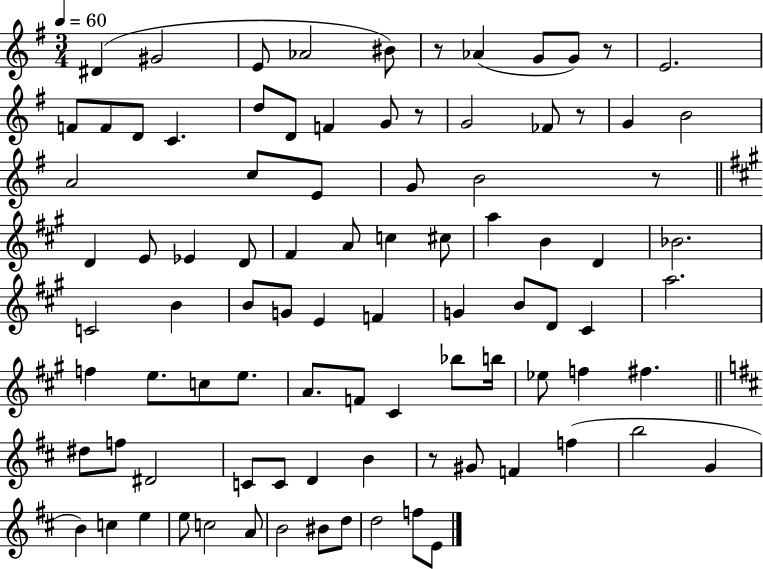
X:1
T:
M:3/4
L:1/8
Q:1/4=60
K:G
(^D2 ^G4 | E _A4 ^B) | z (_A2 G G) z | E6 |
=F =F D C3 | d D =F2 G z | G4 _F z | G2 B4 |
A4 c E | G B4 z ||
K:A
D2 E _E2 D | F2 A =c2 ^c | a2 B2 D2 | _B6 |
=C4 B2 | B =G E2 =F2 | =G2 B D C2 | a6 |
=f2 e3/2 =c e3/2 | A3/2 =F C2 _b =b/2 | _e =f2 ^f3 ||
K:D
^d =f ^D4 | =C =C D2 B2 | z ^G =F2 (=f2 | b4 G2 |
B2) =c2 e2 | e =c4 A | B4 ^B d | d4 =f E |]